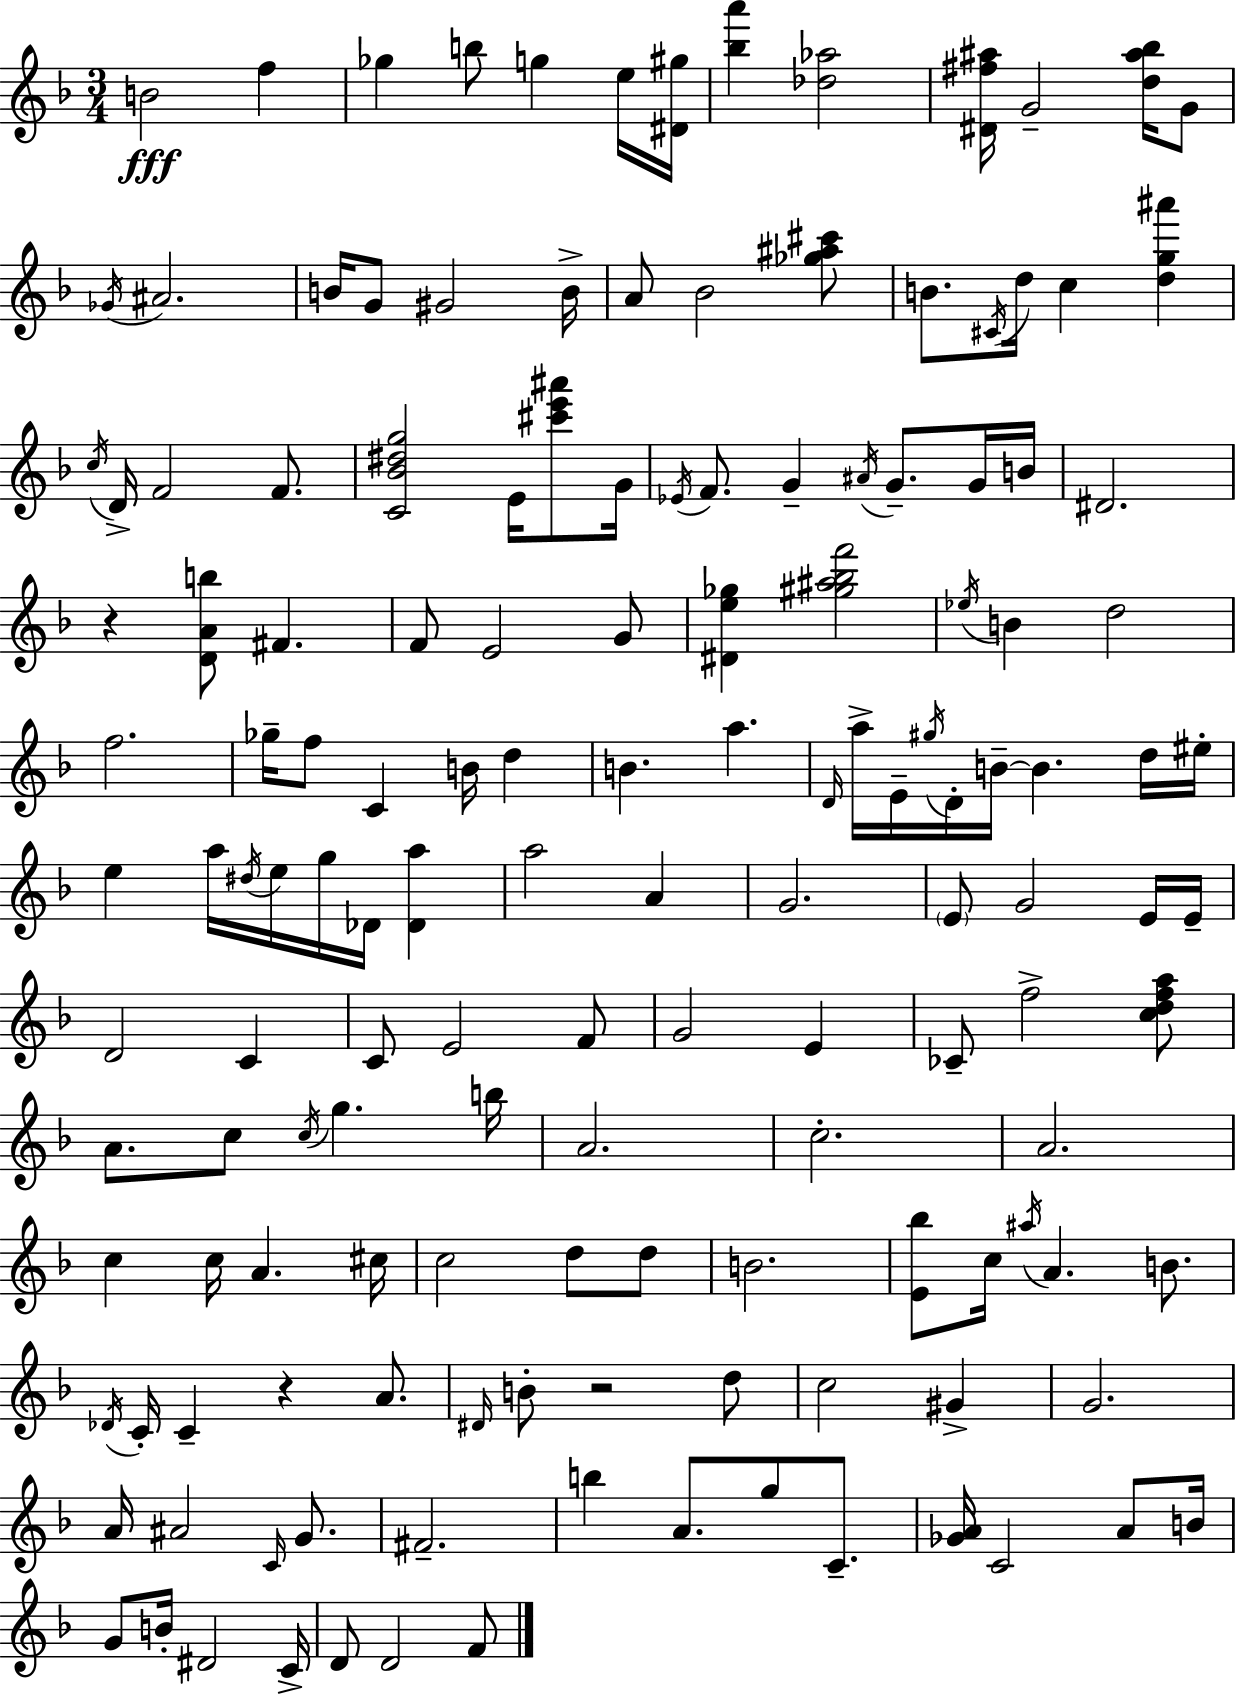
X:1
T:
M:3/4
L:1/8
K:F
!fff!=B4 f2 | _g2 =b =g2 e/2 [^D^g]/2 | [ba']2 [_d_a]4 | [^D^f^a]/2 !tenuto!G4 [=d^ab]/2 G |
{/_G/2} ^A6 | =B/2 G ^G4 !accent!=B/2 | A B4 [_g^a^c'] | =B3/2 {/^C/2} d/2 =c2 [dg^a']2 |
{/c/2} !accent!D/2 F4 F3/2 | [CB^dg]4 E/2 [^c'e'^a'] G/2 | {/_E/2} F3/2 !tenuto!G2 {/^A/2} !tenuto!G3/2 G/2 =B/2 | ^D6 |
z2 [DA=b] ^F3 | F E4 G | [^De_g]2 [^g^abf']4 | {/_e/2} =B2 d4 |
f6 | !tenuto!_g/2 f C2 =B/2 d2 | =B3 a3 | {D/2} !accent!a/2 !tenuto!E/2 {/^g/2} .D/2 !tenuto!=B/2- =B3 d/2 .^e/2 |
e2 a/2 {/^d/2} e/2 g/2 _D/2 [_Da]2 | a4 A2 | G6 | E G4 E/2 !tenuto!E/2 |
D4 C2 | C E4 F | G4 E2 | !tenuto!_C !accent!f4 [=cdfa] |
A3/2 c {/c/2} g3 =b/2 | A6 | .c6 | A6 |
c2 c/2 A3 ^c/2 | c4 d d | =B6 | [Eb] c/2 {/^a/2} =A3 =B3/2 |
{/_D/2} .C/2 !tenuto!C2 z2 A3/2 | {^D/2} .=B z4 =d | c4 !accent!^G2 | G6 |
A/2 ^A4 {C/2} G3/2 | !tenuto!^F6 | =b2 A3/2 g !tenuto!C3/2 | [_GA]/2 C4 A =B/2 |
G .=B/2 ^D4 !accent!C/2 | D D4 F |]